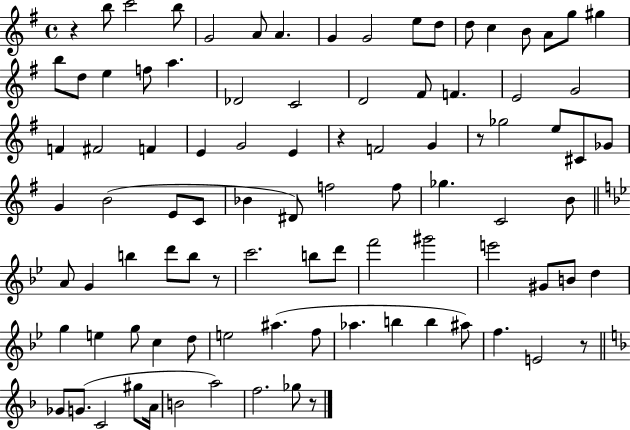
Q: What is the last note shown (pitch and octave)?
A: Gb5